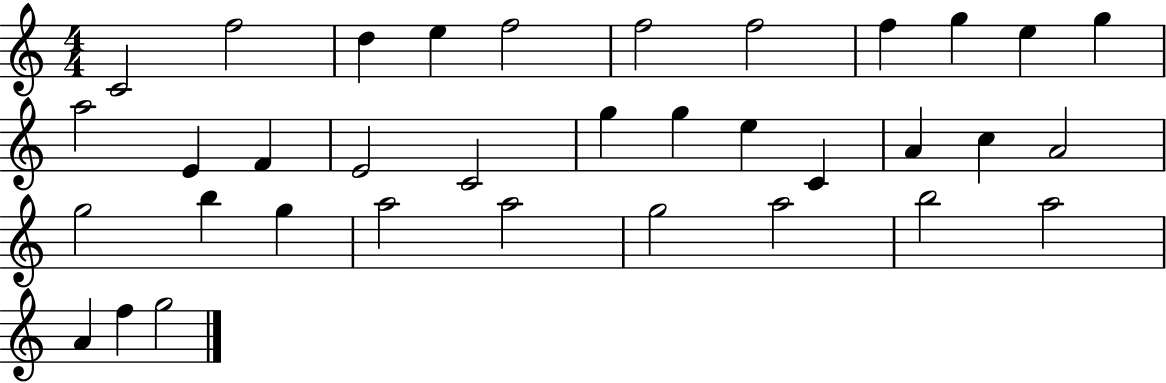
C4/h F5/h D5/q E5/q F5/h F5/h F5/h F5/q G5/q E5/q G5/q A5/h E4/q F4/q E4/h C4/h G5/q G5/q E5/q C4/q A4/q C5/q A4/h G5/h B5/q G5/q A5/h A5/h G5/h A5/h B5/h A5/h A4/q F5/q G5/h